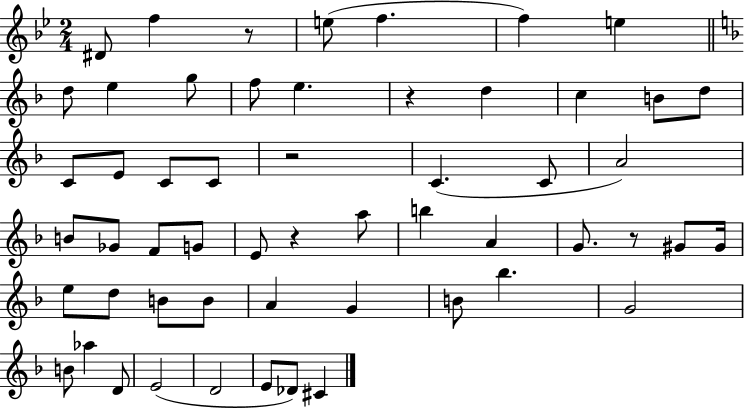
{
  \clef treble
  \numericTimeSignature
  \time 2/4
  \key bes \major
  dis'8 f''4 r8 | e''8( f''4. | f''4) e''4 | \bar "||" \break \key f \major d''8 e''4 g''8 | f''8 e''4. | r4 d''4 | c''4 b'8 d''8 | \break c'8 e'8 c'8 c'8 | r2 | c'4.( c'8 | a'2) | \break b'8 ges'8 f'8 g'8 | e'8 r4 a''8 | b''4 a'4 | g'8. r8 gis'8 gis'16 | \break e''8 d''8 b'8 b'8 | a'4 g'4 | b'8 bes''4. | g'2 | \break b'8 aes''4 d'8 | e'2( | d'2 | e'8 des'8) cis'4 | \break \bar "|."
}